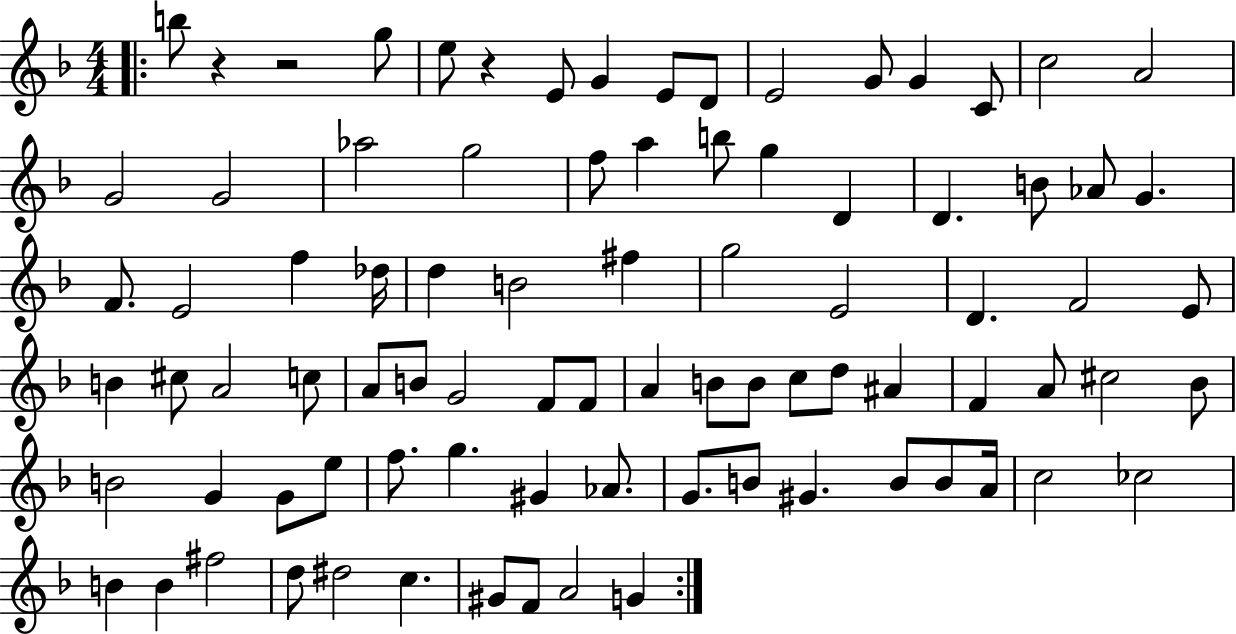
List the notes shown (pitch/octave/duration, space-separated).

B5/e R/q R/h G5/e E5/e R/q E4/e G4/q E4/e D4/e E4/h G4/e G4/q C4/e C5/h A4/h G4/h G4/h Ab5/h G5/h F5/e A5/q B5/e G5/q D4/q D4/q. B4/e Ab4/e G4/q. F4/e. E4/h F5/q Db5/s D5/q B4/h F#5/q G5/h E4/h D4/q. F4/h E4/e B4/q C#5/e A4/h C5/e A4/e B4/e G4/h F4/e F4/e A4/q B4/e B4/e C5/e D5/e A#4/q F4/q A4/e C#5/h Bb4/e B4/h G4/q G4/e E5/e F5/e. G5/q. G#4/q Ab4/e. G4/e. B4/e G#4/q. B4/e B4/e A4/s C5/h Cb5/h B4/q B4/q F#5/h D5/e D#5/h C5/q. G#4/e F4/e A4/h G4/q